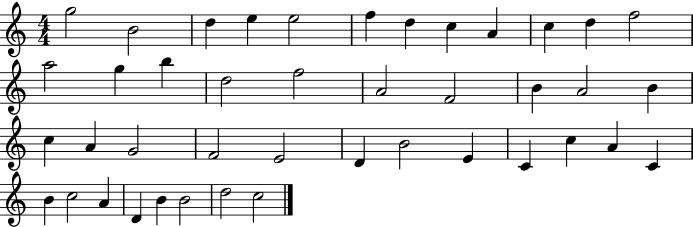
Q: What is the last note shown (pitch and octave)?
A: C5